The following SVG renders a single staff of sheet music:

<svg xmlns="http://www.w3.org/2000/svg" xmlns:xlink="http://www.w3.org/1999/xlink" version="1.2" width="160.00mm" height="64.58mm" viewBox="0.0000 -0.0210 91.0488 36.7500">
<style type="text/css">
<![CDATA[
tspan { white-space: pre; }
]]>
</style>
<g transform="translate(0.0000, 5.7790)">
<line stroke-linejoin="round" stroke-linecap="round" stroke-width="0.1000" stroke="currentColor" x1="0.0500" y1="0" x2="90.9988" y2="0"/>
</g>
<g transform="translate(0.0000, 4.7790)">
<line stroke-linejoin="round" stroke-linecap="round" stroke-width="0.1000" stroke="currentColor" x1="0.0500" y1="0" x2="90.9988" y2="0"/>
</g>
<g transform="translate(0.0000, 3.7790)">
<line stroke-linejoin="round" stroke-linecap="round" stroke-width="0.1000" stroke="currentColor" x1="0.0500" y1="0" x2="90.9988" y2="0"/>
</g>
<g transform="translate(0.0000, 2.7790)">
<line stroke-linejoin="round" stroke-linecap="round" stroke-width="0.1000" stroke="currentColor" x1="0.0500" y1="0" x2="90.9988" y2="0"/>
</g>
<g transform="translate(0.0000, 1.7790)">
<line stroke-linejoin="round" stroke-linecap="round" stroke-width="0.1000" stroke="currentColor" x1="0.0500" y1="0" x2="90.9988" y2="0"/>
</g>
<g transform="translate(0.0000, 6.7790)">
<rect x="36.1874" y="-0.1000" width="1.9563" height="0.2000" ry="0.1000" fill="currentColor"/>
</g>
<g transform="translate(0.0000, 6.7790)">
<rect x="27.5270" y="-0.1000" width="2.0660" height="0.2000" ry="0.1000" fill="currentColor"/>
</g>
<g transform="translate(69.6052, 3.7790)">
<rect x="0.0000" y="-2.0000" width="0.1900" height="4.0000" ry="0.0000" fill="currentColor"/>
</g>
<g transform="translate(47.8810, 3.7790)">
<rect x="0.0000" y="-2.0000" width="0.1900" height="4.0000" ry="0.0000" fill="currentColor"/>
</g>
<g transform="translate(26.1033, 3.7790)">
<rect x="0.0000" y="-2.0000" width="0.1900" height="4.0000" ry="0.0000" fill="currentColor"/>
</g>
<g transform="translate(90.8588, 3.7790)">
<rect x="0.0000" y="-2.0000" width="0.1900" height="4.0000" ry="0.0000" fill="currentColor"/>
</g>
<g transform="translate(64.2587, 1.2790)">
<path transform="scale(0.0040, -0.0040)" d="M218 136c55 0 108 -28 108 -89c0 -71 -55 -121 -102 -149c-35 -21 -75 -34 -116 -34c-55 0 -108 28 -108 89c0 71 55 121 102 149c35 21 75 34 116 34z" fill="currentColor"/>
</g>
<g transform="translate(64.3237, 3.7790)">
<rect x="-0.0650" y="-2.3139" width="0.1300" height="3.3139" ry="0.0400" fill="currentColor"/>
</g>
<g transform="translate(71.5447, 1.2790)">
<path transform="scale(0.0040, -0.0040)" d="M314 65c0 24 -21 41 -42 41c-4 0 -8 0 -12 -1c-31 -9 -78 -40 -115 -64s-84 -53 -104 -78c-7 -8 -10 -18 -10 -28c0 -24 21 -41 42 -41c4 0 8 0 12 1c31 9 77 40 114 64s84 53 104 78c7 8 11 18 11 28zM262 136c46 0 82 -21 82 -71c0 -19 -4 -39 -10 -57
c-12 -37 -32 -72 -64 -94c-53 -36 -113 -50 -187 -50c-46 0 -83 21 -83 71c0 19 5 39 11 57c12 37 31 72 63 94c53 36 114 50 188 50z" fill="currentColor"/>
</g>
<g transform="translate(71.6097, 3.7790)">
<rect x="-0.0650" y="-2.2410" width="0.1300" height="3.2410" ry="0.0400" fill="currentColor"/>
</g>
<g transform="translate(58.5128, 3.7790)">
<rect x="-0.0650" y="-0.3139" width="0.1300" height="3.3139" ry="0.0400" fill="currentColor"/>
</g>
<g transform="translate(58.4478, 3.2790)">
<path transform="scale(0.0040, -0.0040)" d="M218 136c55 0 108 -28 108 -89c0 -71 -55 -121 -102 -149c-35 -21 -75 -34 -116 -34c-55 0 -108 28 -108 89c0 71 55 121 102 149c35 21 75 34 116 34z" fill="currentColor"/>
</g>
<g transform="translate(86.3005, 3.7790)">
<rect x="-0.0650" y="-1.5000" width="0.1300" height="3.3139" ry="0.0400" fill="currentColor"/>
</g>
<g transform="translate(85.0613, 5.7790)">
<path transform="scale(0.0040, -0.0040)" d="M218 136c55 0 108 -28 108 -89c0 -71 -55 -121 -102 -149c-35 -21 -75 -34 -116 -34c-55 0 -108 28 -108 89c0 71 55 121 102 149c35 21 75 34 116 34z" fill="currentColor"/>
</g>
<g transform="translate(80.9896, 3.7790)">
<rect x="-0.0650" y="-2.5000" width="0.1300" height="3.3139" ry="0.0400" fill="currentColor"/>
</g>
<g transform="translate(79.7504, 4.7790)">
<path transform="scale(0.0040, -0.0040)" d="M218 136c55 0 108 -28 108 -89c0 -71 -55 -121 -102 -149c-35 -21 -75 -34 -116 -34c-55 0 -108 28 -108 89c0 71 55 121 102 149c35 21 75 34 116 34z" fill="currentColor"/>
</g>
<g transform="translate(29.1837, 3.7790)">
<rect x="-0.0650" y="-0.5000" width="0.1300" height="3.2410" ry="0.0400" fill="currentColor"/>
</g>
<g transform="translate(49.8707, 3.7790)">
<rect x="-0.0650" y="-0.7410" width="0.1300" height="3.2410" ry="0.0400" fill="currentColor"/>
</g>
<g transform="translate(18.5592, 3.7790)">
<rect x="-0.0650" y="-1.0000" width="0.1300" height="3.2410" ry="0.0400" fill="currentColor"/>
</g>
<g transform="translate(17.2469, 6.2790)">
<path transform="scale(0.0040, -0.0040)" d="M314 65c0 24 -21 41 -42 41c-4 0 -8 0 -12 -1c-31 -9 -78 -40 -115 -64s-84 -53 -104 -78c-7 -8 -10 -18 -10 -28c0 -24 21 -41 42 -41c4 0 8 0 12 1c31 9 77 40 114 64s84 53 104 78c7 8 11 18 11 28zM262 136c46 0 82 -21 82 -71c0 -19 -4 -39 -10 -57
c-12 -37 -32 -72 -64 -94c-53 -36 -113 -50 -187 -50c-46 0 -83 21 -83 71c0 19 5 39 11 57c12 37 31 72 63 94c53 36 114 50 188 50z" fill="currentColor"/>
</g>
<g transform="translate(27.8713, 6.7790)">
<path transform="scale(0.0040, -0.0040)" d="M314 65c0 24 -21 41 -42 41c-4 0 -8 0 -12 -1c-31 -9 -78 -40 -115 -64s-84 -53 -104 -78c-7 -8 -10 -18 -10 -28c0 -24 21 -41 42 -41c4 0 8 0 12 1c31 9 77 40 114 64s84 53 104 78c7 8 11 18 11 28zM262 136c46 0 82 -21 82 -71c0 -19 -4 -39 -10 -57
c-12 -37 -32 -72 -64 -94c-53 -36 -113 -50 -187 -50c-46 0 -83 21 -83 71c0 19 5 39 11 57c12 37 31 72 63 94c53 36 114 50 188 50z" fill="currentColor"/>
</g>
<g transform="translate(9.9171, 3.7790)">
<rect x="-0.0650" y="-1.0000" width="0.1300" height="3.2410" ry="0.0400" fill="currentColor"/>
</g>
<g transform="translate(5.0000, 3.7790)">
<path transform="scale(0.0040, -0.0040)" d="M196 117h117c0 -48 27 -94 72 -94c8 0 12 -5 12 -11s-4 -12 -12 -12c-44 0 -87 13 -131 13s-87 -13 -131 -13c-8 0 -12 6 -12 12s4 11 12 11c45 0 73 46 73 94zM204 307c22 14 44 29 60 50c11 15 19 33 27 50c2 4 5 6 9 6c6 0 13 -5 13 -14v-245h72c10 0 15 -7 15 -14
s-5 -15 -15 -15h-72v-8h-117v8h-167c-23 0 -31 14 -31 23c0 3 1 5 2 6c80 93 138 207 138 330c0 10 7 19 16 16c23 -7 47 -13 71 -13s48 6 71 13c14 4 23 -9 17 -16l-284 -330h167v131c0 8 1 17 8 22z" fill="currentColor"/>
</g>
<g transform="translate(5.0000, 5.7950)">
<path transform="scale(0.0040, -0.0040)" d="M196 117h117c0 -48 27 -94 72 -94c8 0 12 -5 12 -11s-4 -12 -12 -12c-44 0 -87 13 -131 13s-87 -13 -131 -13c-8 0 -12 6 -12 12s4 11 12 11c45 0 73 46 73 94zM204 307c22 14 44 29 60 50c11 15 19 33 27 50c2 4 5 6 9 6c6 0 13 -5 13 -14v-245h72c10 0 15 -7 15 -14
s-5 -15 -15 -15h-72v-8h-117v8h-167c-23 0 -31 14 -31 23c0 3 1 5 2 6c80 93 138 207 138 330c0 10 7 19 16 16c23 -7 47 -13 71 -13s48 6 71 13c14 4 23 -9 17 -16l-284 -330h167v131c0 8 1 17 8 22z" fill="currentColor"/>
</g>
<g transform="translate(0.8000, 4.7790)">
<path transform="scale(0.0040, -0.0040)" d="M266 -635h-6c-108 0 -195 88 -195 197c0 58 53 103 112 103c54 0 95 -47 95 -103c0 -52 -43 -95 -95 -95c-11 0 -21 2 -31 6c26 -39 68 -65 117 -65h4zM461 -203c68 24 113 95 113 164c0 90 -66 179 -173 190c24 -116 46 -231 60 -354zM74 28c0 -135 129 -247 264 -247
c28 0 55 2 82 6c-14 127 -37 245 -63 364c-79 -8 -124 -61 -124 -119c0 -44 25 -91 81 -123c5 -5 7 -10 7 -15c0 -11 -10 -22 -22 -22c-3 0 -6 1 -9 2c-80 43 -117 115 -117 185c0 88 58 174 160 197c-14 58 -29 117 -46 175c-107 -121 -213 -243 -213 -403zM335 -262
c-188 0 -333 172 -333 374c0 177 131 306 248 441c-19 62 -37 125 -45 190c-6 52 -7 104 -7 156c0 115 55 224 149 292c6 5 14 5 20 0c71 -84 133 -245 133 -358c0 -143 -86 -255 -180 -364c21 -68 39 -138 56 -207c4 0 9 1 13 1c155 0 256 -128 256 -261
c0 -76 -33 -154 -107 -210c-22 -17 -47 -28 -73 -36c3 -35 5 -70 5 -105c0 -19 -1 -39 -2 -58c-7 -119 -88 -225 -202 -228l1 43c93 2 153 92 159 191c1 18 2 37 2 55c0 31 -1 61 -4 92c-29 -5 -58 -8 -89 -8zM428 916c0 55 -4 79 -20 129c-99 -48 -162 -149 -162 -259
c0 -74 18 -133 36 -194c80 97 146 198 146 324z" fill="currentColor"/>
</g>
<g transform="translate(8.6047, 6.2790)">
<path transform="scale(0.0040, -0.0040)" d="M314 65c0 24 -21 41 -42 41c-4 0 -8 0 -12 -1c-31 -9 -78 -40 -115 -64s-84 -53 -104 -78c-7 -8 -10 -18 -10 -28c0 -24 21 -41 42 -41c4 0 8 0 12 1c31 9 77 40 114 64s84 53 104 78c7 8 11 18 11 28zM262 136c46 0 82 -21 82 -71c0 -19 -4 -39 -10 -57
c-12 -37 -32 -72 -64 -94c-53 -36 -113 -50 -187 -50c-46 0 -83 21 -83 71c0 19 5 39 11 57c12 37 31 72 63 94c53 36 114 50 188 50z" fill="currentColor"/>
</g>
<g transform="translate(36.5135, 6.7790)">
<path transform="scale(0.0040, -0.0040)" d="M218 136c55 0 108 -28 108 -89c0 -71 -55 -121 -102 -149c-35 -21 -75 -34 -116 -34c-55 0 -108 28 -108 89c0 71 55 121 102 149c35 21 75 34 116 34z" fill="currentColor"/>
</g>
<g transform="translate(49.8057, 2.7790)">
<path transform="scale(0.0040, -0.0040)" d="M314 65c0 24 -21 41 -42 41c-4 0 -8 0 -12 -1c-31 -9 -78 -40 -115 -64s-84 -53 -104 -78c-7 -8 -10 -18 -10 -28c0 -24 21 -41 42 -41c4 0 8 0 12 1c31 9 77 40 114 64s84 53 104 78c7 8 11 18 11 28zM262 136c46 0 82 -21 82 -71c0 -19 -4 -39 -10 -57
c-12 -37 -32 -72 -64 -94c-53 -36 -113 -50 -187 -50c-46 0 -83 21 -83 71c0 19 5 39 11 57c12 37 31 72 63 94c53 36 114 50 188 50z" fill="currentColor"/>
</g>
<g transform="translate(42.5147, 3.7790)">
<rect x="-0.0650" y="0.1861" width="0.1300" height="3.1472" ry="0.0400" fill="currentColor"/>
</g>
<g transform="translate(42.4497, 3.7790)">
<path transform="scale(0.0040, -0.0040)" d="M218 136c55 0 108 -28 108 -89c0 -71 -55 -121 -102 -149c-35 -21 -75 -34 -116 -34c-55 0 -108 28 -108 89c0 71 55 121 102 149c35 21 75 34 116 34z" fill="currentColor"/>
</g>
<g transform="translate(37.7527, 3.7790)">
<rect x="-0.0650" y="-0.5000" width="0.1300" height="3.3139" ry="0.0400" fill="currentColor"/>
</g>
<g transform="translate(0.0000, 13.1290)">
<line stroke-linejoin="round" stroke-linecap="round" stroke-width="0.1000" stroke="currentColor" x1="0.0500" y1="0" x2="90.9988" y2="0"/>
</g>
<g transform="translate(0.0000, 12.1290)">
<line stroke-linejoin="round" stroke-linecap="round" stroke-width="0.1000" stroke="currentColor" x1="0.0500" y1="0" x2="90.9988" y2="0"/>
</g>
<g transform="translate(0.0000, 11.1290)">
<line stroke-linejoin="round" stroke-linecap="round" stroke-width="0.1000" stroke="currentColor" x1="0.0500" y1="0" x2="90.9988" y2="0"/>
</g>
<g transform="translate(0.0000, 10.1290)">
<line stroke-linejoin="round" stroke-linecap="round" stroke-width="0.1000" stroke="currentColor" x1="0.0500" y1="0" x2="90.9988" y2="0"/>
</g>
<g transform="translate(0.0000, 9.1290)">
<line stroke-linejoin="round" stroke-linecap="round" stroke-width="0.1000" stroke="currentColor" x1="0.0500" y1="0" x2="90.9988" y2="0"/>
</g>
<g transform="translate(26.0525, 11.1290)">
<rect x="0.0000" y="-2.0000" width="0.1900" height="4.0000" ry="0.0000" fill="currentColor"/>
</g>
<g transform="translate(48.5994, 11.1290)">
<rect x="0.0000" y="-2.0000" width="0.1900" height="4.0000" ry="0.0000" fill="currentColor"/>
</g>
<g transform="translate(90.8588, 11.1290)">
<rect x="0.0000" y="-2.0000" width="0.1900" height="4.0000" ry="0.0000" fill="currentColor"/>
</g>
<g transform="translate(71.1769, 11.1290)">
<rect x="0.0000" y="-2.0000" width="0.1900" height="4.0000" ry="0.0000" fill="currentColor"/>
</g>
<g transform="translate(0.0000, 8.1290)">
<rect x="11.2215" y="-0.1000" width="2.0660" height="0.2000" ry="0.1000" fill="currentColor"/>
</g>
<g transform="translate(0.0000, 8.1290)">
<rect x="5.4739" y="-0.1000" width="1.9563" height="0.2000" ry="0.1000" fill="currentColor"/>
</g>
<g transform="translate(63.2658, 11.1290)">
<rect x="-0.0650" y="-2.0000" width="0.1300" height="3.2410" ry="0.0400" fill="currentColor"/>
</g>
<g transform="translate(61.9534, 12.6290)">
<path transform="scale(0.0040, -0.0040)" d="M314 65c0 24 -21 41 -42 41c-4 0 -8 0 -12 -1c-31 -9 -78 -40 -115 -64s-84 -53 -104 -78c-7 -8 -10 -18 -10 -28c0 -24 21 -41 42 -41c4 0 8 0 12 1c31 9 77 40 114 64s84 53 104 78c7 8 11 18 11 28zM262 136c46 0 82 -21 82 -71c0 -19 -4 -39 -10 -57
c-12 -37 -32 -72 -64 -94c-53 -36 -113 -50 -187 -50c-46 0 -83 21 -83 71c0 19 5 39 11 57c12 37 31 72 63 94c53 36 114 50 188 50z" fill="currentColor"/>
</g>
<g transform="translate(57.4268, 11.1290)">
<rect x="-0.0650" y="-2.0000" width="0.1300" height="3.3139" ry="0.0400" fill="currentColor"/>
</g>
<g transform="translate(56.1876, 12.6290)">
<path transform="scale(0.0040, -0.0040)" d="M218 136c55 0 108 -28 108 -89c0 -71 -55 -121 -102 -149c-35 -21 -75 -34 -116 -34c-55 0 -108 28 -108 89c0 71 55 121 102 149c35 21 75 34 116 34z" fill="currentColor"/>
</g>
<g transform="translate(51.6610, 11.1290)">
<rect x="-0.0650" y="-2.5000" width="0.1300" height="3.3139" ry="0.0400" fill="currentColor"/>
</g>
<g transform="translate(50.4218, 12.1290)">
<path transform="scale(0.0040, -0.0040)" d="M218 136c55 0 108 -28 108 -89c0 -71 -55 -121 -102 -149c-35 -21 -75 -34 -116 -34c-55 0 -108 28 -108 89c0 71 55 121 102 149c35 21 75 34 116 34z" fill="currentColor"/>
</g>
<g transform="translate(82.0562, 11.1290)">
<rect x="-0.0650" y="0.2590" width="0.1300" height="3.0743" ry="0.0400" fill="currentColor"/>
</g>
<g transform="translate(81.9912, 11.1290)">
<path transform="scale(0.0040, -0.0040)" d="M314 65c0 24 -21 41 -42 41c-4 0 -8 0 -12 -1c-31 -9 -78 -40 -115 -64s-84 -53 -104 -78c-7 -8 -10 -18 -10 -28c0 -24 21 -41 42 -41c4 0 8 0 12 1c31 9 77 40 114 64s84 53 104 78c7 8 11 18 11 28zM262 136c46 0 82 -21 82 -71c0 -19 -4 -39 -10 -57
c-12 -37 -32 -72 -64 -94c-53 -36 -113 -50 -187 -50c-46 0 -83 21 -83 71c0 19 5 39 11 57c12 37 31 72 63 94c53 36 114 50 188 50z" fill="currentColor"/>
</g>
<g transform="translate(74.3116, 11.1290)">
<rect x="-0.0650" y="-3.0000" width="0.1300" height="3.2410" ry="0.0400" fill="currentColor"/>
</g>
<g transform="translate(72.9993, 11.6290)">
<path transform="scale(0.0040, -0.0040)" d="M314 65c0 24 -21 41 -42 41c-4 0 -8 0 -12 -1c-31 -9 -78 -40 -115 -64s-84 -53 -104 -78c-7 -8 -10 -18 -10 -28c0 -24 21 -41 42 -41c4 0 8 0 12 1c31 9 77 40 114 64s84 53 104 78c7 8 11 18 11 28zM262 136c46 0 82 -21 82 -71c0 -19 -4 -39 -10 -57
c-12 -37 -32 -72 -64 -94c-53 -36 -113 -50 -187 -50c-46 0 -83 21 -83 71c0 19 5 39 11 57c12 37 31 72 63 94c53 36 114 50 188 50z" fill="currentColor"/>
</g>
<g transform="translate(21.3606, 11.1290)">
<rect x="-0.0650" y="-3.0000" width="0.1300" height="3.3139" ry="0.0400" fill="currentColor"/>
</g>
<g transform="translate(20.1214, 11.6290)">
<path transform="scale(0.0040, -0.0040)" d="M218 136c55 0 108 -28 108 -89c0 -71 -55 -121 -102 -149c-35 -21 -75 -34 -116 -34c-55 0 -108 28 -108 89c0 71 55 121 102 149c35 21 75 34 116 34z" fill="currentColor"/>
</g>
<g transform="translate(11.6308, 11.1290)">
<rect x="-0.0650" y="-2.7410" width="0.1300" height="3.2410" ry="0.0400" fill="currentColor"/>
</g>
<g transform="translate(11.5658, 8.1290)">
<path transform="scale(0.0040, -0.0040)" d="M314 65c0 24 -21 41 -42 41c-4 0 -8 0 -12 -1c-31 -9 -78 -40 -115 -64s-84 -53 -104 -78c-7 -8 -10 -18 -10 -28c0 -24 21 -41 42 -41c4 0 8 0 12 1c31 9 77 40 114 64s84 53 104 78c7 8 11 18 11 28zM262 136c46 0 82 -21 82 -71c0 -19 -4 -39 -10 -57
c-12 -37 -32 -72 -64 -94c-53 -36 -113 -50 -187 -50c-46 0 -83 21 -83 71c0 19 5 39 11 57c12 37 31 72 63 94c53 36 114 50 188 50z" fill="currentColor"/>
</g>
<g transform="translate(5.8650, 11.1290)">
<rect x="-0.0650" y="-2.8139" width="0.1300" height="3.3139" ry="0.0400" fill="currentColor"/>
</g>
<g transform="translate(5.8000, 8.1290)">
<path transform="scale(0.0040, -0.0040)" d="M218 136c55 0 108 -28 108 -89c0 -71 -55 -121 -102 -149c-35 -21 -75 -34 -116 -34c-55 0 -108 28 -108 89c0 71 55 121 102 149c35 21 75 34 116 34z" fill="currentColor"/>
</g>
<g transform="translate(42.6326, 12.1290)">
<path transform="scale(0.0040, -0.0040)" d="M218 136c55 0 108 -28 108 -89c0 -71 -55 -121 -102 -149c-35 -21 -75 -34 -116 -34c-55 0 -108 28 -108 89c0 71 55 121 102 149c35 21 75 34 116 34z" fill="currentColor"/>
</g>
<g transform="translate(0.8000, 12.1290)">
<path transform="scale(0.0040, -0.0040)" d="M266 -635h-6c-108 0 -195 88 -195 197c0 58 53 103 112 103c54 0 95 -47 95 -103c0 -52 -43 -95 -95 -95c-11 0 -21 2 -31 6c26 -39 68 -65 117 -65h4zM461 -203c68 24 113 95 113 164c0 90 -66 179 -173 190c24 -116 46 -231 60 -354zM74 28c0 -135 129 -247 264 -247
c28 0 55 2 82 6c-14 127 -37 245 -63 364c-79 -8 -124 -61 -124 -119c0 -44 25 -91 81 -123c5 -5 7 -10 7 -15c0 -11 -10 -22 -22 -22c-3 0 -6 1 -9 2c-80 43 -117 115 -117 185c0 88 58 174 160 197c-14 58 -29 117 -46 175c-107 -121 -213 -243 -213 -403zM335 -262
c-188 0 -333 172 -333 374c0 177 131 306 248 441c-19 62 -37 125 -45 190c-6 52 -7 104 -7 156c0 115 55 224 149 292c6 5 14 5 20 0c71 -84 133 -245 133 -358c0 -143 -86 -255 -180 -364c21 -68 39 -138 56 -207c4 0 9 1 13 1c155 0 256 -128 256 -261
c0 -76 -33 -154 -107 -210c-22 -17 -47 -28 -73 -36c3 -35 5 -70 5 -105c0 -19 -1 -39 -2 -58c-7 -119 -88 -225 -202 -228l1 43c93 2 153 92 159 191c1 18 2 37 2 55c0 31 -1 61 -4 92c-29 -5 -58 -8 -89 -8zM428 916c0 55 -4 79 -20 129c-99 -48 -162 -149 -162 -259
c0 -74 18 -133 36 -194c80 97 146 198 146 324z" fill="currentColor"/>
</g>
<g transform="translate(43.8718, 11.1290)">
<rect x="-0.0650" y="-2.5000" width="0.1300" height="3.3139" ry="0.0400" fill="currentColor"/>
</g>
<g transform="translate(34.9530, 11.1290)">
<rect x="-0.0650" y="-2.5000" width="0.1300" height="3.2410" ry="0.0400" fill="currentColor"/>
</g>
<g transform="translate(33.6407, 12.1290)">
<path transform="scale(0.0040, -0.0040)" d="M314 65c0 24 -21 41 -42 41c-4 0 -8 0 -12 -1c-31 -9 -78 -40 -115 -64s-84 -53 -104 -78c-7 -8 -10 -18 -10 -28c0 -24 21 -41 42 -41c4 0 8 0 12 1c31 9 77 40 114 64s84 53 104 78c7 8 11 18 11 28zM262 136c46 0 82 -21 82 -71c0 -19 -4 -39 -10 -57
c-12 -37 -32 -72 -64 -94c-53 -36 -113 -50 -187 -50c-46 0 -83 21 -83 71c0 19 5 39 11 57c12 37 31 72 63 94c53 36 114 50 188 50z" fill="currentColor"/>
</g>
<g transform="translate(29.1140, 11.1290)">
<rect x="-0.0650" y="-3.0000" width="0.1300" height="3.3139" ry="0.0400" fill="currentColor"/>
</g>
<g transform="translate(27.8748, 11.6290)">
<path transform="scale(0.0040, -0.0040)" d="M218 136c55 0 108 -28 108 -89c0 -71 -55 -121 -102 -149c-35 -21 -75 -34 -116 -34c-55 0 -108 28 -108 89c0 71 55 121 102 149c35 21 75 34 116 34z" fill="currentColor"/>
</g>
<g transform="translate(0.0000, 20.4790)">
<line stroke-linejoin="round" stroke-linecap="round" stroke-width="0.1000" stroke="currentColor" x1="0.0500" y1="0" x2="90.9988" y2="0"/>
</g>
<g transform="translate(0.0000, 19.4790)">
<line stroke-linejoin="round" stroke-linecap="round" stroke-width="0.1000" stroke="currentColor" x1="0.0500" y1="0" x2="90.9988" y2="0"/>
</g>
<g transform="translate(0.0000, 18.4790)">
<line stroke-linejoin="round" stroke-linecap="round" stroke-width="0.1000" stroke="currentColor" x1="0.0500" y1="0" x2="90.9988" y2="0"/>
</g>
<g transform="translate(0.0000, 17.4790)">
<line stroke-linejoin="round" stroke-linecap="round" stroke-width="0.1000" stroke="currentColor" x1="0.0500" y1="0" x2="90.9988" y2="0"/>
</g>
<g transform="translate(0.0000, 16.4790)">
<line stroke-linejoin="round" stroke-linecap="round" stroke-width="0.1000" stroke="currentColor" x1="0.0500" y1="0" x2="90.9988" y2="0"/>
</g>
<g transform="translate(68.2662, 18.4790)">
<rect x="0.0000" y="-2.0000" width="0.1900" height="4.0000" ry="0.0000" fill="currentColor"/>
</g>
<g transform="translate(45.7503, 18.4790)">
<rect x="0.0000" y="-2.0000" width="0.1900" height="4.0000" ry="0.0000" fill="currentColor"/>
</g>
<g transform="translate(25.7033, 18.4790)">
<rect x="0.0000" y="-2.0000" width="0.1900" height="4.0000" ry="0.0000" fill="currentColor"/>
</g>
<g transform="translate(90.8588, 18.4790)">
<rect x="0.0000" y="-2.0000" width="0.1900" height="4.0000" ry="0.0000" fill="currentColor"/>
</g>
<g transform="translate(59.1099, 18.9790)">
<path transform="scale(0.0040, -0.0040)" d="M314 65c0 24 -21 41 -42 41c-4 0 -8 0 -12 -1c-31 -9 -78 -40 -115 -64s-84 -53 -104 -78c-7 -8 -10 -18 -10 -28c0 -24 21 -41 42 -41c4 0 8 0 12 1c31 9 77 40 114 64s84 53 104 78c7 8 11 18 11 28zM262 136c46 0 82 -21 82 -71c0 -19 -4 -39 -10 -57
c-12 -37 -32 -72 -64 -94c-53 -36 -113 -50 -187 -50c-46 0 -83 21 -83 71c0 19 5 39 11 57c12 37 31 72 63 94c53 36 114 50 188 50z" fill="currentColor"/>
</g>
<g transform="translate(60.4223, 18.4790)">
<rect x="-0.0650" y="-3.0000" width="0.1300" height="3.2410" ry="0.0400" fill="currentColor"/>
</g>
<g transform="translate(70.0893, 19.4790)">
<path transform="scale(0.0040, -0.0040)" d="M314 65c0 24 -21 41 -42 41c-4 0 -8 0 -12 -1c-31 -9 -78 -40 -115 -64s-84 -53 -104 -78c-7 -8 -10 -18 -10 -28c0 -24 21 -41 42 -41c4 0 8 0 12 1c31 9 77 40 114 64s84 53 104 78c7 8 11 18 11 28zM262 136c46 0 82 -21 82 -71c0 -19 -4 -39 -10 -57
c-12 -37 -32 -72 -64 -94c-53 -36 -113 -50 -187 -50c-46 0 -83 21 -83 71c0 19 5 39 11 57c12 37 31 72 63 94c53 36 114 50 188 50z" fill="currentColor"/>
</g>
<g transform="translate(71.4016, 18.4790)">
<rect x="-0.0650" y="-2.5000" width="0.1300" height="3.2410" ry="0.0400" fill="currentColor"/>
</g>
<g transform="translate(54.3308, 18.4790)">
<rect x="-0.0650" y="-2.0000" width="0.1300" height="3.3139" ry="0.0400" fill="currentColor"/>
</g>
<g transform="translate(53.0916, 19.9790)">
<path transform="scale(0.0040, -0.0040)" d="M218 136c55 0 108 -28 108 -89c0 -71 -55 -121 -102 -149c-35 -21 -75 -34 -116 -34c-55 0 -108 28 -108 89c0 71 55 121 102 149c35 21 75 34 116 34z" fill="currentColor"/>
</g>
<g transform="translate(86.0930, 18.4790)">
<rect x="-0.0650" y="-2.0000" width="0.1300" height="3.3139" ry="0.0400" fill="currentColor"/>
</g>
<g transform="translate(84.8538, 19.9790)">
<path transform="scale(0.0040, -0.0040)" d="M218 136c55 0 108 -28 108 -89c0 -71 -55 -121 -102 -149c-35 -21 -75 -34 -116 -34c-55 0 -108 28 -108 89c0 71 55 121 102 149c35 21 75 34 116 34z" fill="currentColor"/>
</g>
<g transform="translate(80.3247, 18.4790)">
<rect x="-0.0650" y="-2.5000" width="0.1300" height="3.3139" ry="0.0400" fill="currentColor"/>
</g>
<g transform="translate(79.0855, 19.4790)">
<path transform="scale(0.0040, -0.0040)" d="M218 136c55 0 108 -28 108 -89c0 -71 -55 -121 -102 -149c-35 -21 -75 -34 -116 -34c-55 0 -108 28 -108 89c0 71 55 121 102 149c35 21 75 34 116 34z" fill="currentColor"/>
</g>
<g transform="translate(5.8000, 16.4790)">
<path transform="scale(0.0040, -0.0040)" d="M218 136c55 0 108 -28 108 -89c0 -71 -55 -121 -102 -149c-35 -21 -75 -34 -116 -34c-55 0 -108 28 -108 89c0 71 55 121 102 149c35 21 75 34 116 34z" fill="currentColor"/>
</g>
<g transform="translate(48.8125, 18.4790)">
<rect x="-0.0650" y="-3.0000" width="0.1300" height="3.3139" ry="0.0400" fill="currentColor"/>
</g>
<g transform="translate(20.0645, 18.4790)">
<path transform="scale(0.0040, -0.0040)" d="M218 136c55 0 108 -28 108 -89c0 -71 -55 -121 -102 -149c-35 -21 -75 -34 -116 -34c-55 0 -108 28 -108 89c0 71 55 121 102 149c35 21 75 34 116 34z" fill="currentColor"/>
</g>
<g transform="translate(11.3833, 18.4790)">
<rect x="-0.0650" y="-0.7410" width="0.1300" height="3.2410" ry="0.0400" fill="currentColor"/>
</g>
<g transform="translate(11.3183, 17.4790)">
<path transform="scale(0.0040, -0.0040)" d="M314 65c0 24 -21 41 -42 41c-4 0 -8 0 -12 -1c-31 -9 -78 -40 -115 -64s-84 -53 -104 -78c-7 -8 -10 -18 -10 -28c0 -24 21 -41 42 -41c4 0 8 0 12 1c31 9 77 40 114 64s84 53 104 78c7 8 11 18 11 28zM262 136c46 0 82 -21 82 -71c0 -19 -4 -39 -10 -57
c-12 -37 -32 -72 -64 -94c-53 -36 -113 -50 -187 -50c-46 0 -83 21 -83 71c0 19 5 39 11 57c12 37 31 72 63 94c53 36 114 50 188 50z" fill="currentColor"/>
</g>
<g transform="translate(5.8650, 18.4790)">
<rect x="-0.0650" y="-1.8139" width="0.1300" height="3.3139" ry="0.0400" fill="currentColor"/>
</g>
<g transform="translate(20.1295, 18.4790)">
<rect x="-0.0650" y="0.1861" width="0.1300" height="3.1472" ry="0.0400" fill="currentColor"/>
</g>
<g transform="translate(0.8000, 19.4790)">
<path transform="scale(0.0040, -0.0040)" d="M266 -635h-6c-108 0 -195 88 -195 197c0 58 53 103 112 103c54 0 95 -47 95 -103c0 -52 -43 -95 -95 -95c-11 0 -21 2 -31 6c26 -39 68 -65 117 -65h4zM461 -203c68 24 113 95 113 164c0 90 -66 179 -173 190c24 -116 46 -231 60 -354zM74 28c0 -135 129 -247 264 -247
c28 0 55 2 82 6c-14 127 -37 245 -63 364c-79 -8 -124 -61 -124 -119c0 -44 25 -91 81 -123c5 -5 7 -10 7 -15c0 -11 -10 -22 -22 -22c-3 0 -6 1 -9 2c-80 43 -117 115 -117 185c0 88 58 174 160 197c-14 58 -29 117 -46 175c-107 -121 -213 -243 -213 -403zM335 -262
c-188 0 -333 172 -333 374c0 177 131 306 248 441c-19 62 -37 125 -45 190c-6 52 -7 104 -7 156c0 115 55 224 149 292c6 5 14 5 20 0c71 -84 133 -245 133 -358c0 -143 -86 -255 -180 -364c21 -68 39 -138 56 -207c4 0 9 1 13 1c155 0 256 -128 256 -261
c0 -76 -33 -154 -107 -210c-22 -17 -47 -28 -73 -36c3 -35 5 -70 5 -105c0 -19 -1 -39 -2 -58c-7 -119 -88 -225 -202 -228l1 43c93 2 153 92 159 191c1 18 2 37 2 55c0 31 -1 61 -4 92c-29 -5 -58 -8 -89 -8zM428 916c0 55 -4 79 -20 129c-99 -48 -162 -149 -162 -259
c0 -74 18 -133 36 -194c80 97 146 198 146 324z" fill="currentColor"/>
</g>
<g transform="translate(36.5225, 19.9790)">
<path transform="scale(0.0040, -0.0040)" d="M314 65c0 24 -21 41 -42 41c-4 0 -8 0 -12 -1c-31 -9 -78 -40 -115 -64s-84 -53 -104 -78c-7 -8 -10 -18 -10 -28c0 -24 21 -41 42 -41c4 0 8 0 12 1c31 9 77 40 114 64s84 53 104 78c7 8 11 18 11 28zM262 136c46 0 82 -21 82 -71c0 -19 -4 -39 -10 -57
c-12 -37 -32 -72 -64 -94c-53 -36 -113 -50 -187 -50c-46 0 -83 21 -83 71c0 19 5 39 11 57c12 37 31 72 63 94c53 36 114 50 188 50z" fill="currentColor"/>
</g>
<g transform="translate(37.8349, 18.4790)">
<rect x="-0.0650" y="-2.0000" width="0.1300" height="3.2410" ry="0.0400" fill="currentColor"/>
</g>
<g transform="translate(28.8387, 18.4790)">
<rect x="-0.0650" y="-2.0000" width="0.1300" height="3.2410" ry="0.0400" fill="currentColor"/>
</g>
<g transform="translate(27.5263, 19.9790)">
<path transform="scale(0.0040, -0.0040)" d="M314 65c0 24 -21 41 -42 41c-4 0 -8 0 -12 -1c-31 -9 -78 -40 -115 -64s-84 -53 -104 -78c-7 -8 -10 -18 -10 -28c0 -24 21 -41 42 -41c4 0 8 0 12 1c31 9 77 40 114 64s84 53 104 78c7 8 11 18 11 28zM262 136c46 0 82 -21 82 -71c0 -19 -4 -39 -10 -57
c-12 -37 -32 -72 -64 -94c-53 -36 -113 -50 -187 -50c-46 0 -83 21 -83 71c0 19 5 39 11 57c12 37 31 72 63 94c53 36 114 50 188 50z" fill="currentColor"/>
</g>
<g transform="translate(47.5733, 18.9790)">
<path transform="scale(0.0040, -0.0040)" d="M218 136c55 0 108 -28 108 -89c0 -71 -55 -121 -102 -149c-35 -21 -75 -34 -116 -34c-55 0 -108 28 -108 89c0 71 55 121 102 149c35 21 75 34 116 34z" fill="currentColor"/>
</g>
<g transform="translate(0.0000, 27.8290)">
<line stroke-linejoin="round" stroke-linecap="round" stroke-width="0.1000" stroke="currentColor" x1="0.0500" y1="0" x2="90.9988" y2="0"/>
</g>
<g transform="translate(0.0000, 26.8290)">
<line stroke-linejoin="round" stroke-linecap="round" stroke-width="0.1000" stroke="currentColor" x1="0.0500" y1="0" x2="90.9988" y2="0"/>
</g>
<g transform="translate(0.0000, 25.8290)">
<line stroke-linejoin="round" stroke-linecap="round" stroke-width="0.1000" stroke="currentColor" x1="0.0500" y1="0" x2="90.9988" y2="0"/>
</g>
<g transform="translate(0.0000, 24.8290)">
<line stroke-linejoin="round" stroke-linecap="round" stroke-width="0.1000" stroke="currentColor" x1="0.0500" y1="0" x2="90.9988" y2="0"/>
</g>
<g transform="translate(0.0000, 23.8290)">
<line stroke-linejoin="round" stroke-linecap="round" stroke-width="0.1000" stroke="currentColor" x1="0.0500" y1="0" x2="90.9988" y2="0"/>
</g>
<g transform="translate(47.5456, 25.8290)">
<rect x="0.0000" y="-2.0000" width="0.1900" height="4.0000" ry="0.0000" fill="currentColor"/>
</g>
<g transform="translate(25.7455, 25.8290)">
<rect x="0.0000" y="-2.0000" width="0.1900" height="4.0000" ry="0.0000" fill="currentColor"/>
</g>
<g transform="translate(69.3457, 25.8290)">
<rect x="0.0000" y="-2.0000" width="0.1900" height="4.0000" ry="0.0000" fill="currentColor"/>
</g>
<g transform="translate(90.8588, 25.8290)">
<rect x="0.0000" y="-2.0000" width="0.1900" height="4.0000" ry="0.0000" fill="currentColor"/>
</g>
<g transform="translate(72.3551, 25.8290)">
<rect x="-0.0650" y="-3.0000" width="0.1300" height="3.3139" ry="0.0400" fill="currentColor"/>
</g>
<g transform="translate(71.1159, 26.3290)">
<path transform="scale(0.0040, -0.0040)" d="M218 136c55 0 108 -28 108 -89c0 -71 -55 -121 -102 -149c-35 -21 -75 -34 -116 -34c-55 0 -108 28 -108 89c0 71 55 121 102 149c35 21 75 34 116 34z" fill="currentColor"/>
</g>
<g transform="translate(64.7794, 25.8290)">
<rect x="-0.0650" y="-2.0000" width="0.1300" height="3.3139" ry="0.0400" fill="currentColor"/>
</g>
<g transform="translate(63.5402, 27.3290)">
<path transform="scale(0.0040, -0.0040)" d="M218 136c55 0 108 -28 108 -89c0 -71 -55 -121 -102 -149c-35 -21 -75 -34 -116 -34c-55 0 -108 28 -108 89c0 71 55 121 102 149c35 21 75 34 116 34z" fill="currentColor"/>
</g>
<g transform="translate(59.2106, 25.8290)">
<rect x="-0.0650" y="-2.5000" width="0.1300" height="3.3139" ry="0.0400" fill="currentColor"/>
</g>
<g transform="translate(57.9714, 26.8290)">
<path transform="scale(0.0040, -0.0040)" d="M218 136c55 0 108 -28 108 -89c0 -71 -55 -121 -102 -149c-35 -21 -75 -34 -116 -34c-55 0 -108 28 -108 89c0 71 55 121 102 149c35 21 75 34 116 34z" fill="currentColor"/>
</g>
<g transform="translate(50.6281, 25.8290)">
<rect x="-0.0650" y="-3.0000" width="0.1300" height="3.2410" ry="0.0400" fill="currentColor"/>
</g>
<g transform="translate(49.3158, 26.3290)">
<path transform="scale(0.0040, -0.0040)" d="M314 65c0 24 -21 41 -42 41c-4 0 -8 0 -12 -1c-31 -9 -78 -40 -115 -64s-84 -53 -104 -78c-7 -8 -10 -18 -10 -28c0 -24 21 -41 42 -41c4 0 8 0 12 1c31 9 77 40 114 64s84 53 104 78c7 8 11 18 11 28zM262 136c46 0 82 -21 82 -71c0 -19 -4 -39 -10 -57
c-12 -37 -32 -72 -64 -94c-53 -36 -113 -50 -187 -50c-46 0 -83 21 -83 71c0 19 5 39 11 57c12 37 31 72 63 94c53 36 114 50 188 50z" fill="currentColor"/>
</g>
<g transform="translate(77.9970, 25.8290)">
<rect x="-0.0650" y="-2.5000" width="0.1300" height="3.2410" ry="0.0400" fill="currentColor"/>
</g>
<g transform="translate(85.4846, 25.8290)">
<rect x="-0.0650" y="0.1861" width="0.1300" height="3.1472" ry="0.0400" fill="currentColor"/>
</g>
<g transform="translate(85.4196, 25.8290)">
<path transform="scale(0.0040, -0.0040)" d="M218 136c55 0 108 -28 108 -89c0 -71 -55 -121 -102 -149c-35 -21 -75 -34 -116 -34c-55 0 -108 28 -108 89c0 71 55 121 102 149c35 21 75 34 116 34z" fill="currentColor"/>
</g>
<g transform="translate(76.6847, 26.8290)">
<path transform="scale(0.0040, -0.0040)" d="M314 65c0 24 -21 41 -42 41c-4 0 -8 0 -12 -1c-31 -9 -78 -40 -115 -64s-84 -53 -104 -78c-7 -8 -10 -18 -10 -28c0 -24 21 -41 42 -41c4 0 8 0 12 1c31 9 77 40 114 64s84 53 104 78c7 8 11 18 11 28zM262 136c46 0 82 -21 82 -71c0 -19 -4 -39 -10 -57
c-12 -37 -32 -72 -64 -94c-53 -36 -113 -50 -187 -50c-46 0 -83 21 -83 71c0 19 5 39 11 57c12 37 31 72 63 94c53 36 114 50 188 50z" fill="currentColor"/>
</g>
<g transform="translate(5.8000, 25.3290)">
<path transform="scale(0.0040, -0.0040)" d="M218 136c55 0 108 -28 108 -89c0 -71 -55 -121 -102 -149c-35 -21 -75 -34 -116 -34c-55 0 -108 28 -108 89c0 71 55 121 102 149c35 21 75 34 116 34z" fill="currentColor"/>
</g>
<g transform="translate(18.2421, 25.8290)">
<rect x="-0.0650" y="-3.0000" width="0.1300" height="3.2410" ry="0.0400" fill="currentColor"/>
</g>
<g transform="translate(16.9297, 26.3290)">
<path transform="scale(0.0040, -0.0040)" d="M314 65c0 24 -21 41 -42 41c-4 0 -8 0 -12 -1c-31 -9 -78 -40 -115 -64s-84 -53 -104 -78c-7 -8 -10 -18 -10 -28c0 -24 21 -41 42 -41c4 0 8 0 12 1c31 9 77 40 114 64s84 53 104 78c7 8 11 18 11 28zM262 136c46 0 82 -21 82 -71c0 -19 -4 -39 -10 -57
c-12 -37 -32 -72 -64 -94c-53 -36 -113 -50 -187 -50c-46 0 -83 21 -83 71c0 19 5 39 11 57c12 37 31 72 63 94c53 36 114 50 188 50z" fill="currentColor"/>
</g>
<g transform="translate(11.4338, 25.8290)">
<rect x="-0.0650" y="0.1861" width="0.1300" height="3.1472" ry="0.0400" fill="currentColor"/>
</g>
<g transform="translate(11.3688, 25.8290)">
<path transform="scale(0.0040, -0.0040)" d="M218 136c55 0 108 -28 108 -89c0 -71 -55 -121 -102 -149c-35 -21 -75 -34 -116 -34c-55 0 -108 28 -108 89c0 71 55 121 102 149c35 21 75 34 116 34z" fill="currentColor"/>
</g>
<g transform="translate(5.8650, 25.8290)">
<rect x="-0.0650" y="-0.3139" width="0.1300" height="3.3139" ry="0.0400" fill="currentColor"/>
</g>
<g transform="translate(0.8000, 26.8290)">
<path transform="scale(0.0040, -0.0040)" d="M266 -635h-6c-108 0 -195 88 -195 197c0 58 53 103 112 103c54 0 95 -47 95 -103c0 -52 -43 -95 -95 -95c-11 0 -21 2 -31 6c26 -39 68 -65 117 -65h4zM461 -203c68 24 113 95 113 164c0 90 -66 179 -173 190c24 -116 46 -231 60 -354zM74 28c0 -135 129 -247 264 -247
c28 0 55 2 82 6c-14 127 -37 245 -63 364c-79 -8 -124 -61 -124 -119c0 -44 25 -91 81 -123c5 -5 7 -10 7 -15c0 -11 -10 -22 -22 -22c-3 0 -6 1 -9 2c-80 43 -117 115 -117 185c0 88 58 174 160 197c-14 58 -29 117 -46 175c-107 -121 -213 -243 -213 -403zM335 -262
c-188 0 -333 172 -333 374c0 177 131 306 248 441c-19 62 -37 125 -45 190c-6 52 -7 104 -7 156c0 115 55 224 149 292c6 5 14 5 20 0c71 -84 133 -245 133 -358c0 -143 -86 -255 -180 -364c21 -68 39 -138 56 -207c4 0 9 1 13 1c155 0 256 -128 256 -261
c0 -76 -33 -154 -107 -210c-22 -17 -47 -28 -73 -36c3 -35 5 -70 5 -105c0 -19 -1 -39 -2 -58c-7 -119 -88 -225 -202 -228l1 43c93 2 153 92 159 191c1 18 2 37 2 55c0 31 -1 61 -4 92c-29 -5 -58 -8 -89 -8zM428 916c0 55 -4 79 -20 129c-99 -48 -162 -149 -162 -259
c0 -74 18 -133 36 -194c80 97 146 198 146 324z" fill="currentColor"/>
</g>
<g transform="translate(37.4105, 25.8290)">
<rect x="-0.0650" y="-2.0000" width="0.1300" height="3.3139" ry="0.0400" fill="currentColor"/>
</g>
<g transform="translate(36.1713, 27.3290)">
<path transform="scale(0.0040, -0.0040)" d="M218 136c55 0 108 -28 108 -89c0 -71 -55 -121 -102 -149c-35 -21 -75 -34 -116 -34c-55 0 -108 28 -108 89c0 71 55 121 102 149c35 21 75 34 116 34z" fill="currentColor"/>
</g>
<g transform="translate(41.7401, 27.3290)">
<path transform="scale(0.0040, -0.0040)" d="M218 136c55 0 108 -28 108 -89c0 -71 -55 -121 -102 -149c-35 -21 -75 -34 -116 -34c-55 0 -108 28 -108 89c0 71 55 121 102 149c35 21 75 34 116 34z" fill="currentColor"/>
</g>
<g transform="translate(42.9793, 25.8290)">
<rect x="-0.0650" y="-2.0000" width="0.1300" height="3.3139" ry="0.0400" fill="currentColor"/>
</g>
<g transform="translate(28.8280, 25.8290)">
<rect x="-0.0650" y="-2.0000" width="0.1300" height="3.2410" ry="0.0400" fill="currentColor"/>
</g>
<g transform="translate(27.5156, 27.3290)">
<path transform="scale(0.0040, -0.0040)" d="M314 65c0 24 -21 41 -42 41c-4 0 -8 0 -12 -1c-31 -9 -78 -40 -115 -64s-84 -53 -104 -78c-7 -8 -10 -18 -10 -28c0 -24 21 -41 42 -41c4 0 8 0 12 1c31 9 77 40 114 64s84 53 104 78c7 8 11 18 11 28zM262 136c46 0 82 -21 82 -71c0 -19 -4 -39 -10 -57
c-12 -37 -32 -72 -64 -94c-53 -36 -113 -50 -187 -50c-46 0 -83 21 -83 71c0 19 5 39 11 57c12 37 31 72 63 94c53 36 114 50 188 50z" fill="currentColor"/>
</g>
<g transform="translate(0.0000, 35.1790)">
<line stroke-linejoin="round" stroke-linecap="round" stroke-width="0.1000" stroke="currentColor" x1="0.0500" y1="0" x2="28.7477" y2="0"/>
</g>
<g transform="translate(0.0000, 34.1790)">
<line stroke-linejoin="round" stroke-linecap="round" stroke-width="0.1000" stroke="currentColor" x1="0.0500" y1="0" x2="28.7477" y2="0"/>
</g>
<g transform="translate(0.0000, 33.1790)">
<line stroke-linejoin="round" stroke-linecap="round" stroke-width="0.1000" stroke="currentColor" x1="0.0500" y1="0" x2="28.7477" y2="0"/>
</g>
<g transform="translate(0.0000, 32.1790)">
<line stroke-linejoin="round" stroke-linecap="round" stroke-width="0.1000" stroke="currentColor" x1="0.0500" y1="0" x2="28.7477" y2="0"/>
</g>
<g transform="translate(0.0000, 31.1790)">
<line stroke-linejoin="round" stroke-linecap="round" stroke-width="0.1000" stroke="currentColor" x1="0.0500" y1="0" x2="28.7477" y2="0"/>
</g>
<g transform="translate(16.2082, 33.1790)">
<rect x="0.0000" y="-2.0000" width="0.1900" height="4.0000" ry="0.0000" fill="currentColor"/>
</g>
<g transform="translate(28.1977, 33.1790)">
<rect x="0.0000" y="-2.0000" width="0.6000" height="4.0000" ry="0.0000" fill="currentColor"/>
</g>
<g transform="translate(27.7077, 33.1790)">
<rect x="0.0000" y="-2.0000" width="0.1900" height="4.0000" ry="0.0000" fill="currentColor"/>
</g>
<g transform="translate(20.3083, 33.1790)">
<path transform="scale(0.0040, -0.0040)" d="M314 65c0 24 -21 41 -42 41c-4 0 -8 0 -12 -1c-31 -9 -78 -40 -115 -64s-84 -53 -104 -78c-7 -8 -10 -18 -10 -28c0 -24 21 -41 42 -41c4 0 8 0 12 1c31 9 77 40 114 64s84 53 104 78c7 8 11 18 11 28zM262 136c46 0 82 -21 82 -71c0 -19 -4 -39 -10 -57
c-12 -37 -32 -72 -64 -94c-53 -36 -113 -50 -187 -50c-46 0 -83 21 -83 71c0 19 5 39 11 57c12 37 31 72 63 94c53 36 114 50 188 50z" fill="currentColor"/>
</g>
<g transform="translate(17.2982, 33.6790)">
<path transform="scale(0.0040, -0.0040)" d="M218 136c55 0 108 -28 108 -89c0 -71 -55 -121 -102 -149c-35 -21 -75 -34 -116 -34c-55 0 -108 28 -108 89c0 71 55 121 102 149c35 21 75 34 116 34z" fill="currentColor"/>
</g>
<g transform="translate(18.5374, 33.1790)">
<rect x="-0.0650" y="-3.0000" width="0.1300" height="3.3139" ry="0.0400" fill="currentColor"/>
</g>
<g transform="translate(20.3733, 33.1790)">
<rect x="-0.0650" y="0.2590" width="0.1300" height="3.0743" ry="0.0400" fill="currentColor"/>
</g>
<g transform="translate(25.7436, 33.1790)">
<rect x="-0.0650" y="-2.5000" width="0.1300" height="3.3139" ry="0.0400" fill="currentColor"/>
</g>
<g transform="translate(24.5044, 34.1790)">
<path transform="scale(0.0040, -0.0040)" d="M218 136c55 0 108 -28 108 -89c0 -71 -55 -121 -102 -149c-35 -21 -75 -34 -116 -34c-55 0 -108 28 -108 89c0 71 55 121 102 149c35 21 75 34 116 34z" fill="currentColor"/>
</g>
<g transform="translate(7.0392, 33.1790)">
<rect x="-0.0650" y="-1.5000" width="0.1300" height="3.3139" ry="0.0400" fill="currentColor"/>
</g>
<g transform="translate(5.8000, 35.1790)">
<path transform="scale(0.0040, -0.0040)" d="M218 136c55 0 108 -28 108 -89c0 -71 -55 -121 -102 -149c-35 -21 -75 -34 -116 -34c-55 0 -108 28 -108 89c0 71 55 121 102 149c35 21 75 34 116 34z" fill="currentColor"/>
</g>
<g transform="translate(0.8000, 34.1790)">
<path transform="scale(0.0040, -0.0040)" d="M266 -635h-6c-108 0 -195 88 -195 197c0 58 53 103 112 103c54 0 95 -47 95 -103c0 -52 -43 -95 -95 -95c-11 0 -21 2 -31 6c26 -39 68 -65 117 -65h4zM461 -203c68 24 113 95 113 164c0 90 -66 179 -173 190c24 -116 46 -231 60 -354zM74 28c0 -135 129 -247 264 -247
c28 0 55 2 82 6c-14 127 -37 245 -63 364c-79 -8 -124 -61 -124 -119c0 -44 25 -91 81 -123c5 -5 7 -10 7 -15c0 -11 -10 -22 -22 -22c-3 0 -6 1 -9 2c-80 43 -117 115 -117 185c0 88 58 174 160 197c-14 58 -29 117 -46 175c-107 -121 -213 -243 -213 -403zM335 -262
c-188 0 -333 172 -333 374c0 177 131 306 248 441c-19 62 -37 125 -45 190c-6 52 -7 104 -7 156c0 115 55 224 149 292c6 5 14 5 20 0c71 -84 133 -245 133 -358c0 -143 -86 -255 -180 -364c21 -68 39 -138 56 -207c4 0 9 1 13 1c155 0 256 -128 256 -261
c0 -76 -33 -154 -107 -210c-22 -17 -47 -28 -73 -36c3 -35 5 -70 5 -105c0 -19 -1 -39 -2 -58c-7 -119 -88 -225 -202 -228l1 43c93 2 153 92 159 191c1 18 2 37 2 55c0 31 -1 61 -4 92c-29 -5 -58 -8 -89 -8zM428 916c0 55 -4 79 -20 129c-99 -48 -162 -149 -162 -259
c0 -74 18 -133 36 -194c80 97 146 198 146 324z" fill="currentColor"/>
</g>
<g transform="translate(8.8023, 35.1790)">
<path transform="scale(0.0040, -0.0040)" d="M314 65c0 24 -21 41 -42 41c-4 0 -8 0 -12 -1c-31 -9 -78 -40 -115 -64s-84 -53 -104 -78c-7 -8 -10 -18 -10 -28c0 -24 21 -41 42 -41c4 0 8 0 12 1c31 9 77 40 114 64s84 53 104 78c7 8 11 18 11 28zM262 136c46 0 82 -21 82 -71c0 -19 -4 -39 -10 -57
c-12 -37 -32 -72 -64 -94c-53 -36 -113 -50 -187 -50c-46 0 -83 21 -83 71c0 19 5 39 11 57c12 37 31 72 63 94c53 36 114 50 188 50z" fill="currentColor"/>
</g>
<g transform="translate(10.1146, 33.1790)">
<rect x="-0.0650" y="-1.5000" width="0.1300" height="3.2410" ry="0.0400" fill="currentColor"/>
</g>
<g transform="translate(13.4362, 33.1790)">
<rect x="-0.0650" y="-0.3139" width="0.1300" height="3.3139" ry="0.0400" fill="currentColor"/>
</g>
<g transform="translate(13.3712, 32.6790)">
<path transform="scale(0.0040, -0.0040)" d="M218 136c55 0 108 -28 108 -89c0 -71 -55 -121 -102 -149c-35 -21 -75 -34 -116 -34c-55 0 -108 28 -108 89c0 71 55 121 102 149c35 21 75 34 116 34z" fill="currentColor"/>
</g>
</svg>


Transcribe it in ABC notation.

X:1
T:
M:4/4
L:1/8
K:C
D4 D4 | C4 C2 B2 | d4 c2 g2 | g4 G2 E2 |
a2 a4 A2 | A2 G4 G2 | G2 F2 F4 | A4 B4 |
f2 d4 B2 | F4 F4 | A2 F2 A4 | G4 G2 F2 |
c2 B2 A4 | F4 F2 F2 | A4 G2 F2 | A2 G4 B2 |
E2 E4 c2 | A2 B4 G2 |]